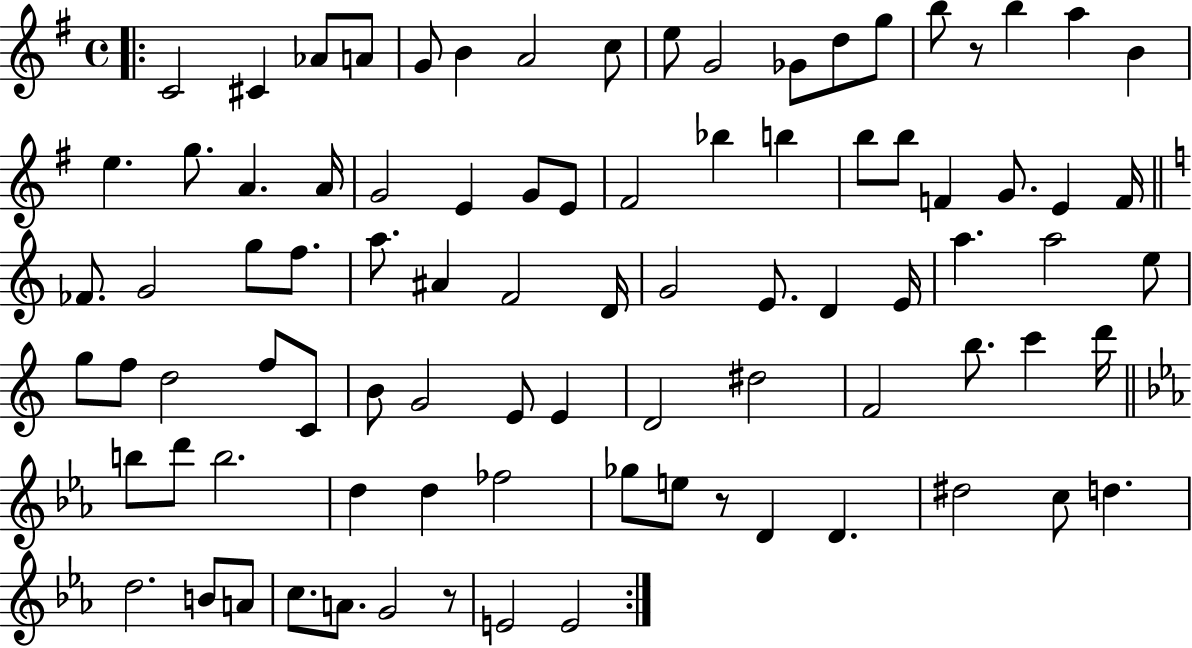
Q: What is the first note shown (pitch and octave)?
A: C4